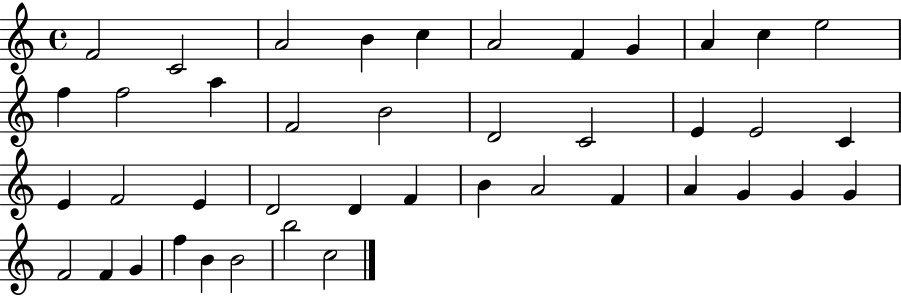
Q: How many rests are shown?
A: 0